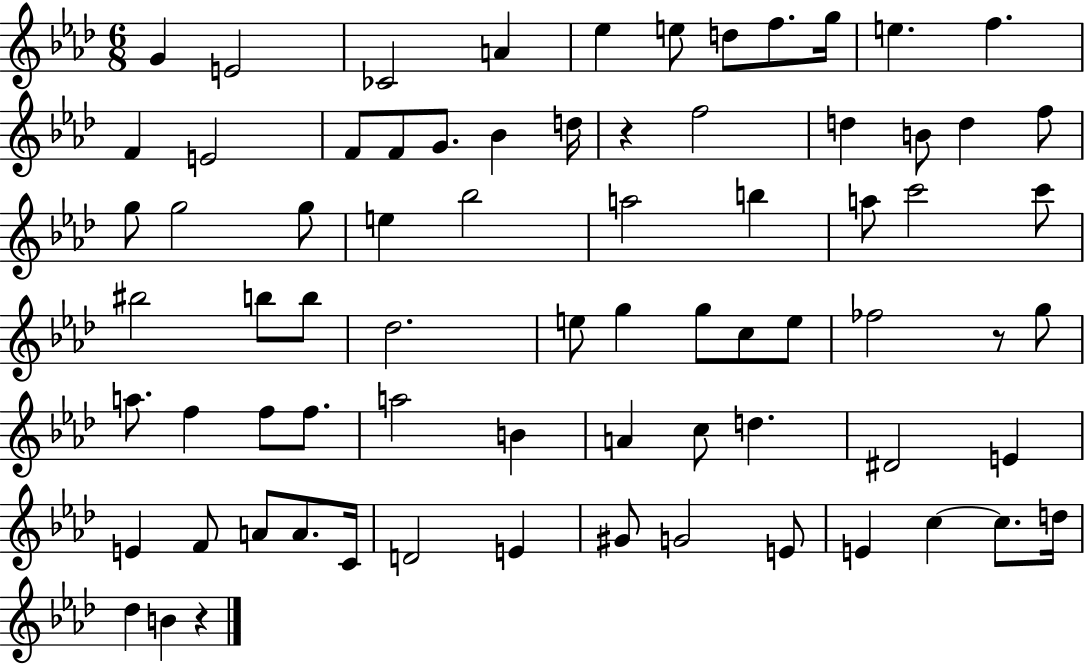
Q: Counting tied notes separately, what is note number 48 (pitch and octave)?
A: F5